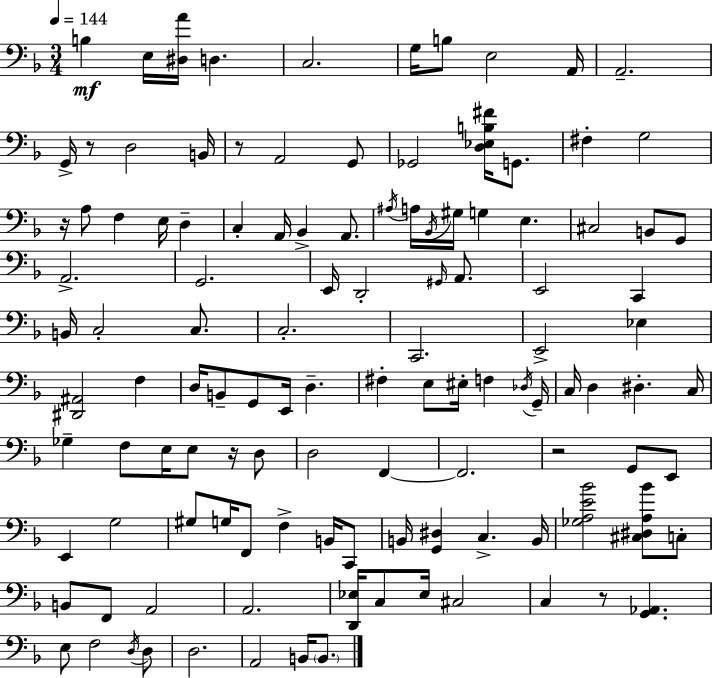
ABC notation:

X:1
T:
M:3/4
L:1/8
Q:1/4=144
K:Dm clef=bass
!mf!=B,2 E,/2 [^D,A]/2 =D,3 | C,6 | G,/2 =B, E,4 A,,/2 | !tenuto!A,,6 |
!accent!G,,/2 z D,4 =B,,/2 | z A,,4 G,, | _G,,4 [D,_E,=B,^F]/2 =G,,3/2 | .^F,2 G,4 |
z/2 A, F,2 E,/2 !tenuto!D,2 | .C,2 A,,/2 !accent!B,,2 A,,3/2 | {/^A,/2} =A,/2 {/B,,/2} ^G,/2 =G,2 E,3 | ^C,4 =B,, G,, |
!accent!A,,6 | G,,6 | E,,/2 .D,,4 {^G,,/2} A,,3/2 | E,,4 C,,2 |
=B,,/2 .C,4 C,3/2 | .C,6 | C,,6 | !accent!E,,4 _E,2 |
[^D,,^A,,]4 F,2 | D,/2 !tenuto!=B,, G,, E,,/2 !tenuto!D,3 | .^F,2 E, .^E,/2 =F,2 {/_D,/2} !tenuto!G,,/2 | C,/2 D,2 .^D,3 C,/2 |
!tenuto!_G,2 F, E,/2 E, z/2 D, | D,4 F,,2- | F,,6 | z4 G,, E,, |
E,,2 G,4 | ^G, =G,/2 F,, !accent!F,2 =B,,/2 C,, | =B,,/2 [G,,^D,]2 !accent!C,3 =B,,/2 | [_G,A,EB]4 [^C,^D,A,B] .=C, |
=B,, F,, A,,4 | A,,6 | [D,,_E,]/2 C, _E,/2 ^C,4 | C,2 z [G,,_A,,]3 |
E, F,4 {/D,/2} D, | D,6 | A,,4 =B,,/2 =B,,3/2 |]